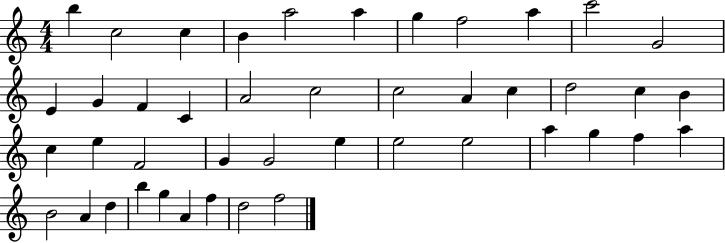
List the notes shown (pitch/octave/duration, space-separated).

B5/q C5/h C5/q B4/q A5/h A5/q G5/q F5/h A5/q C6/h G4/h E4/q G4/q F4/q C4/q A4/h C5/h C5/h A4/q C5/q D5/h C5/q B4/q C5/q E5/q F4/h G4/q G4/h E5/q E5/h E5/h A5/q G5/q F5/q A5/q B4/h A4/q D5/q B5/q G5/q A4/q F5/q D5/h F5/h